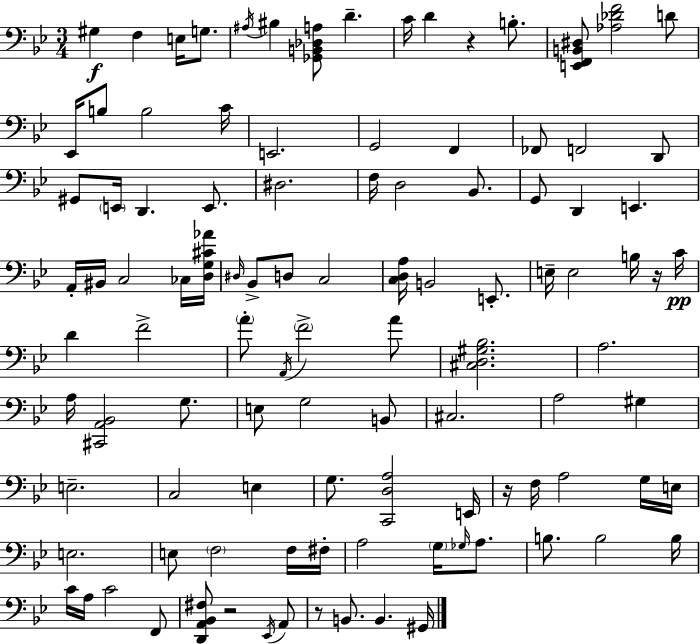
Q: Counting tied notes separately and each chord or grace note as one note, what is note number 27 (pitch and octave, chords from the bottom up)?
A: D2